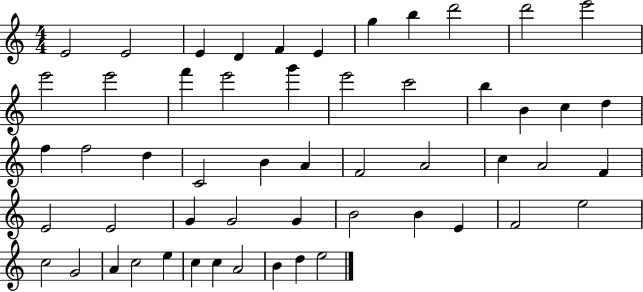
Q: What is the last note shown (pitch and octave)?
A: E5